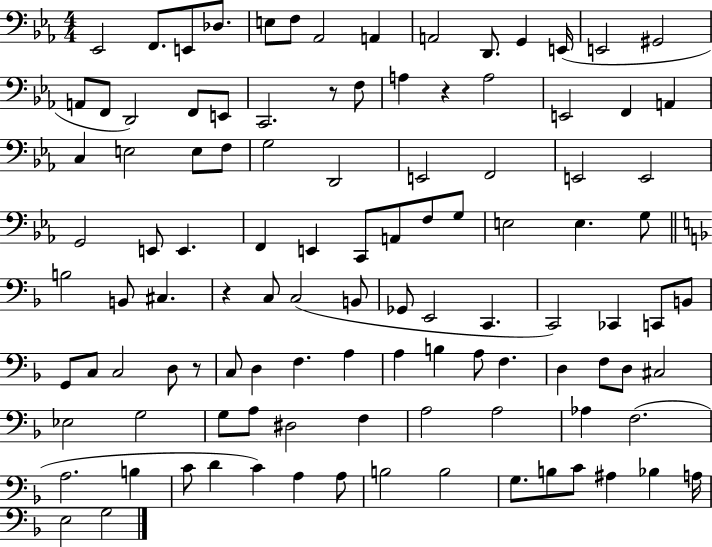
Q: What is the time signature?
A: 4/4